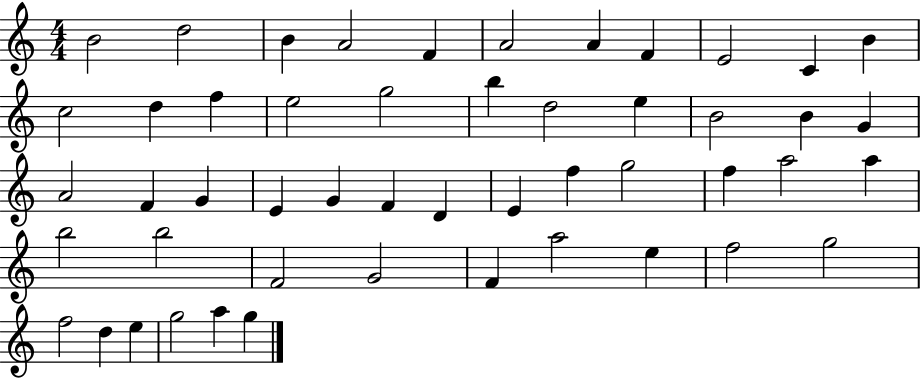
B4/h D5/h B4/q A4/h F4/q A4/h A4/q F4/q E4/h C4/q B4/q C5/h D5/q F5/q E5/h G5/h B5/q D5/h E5/q B4/h B4/q G4/q A4/h F4/q G4/q E4/q G4/q F4/q D4/q E4/q F5/q G5/h F5/q A5/h A5/q B5/h B5/h F4/h G4/h F4/q A5/h E5/q F5/h G5/h F5/h D5/q E5/q G5/h A5/q G5/q